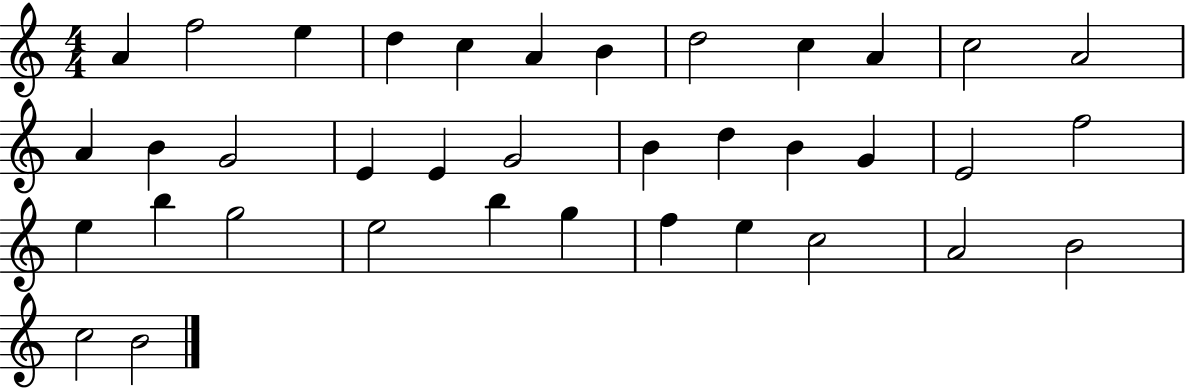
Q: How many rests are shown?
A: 0